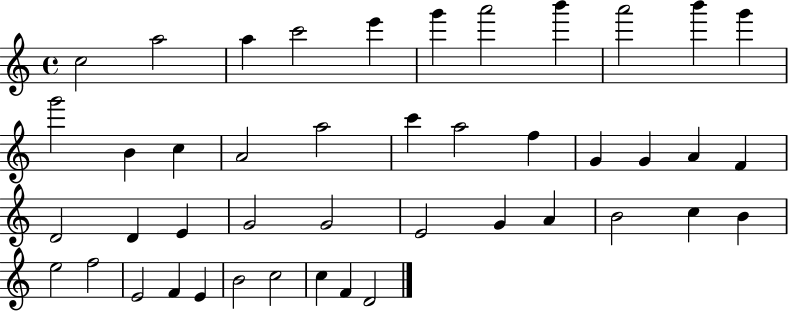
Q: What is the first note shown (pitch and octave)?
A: C5